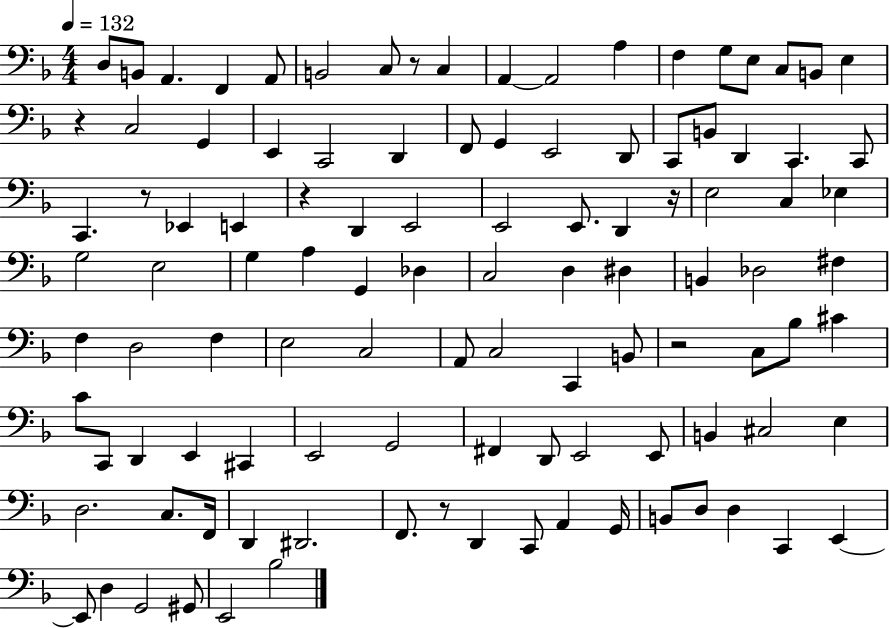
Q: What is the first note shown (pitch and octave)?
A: D3